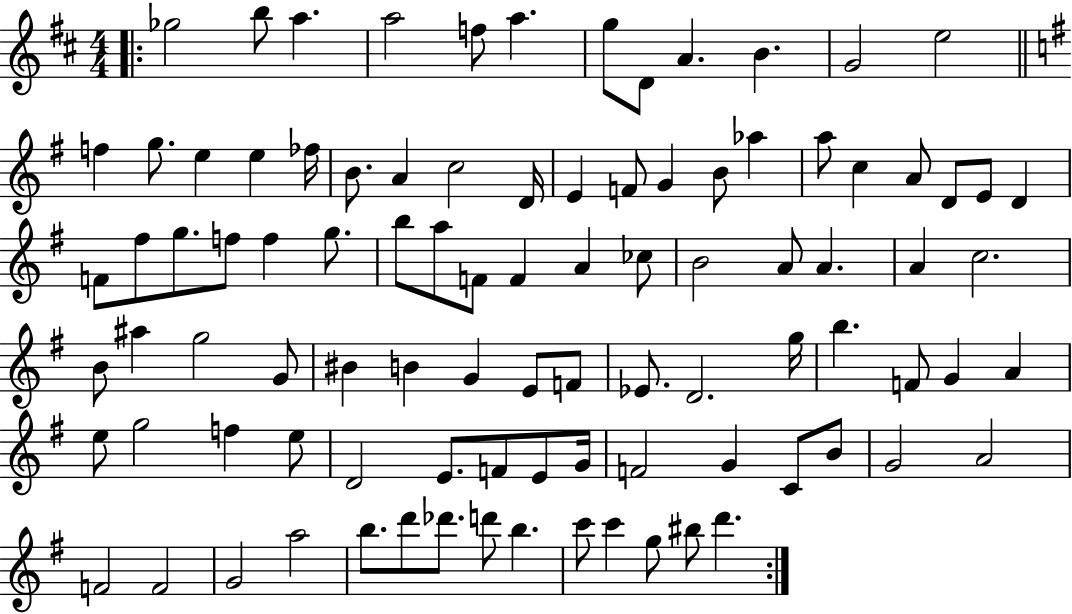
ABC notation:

X:1
T:
M:4/4
L:1/8
K:D
|: _g4 b a3 | a4 =f a3 | g D A3 B3 | G4 e4 ||
K:Em
=f2 g3/2 e2 e2 _f/2 | B3/2 A2 c4 D/2 | E2 =F G2 B _a2 | a c2 A D E D2 |
=F ^f g3/2 =f =f2 g3/2 | b a =F =F2 A2 _c | B4 A A3 | A2 c6 |
B ^a2 g4 G | ^B2 =B2 G2 E =F | _E3/2 D6 g/2 | b3 =F G2 A2 |
e g4 =f2 e | D4 E3/2 =F E G/2 | =F4 G2 C B | G4 A4 |
=F4 =F4 | G4 a4 | b3/2 d' _d'3/2 =d' b3 | c' c'2 g ^b d'3 :|